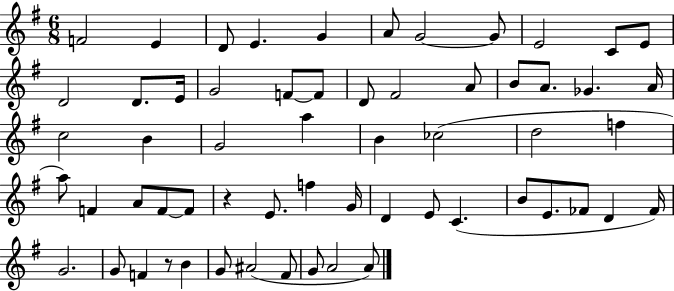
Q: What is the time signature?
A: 6/8